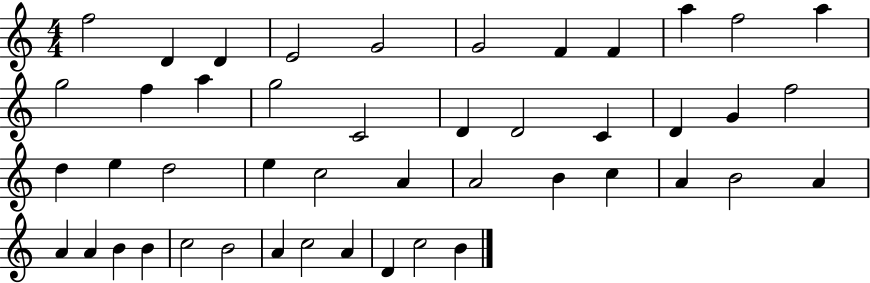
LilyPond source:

{
  \clef treble
  \numericTimeSignature
  \time 4/4
  \key c \major
  f''2 d'4 d'4 | e'2 g'2 | g'2 f'4 f'4 | a''4 f''2 a''4 | \break g''2 f''4 a''4 | g''2 c'2 | d'4 d'2 c'4 | d'4 g'4 f''2 | \break d''4 e''4 d''2 | e''4 c''2 a'4 | a'2 b'4 c''4 | a'4 b'2 a'4 | \break a'4 a'4 b'4 b'4 | c''2 b'2 | a'4 c''2 a'4 | d'4 c''2 b'4 | \break \bar "|."
}